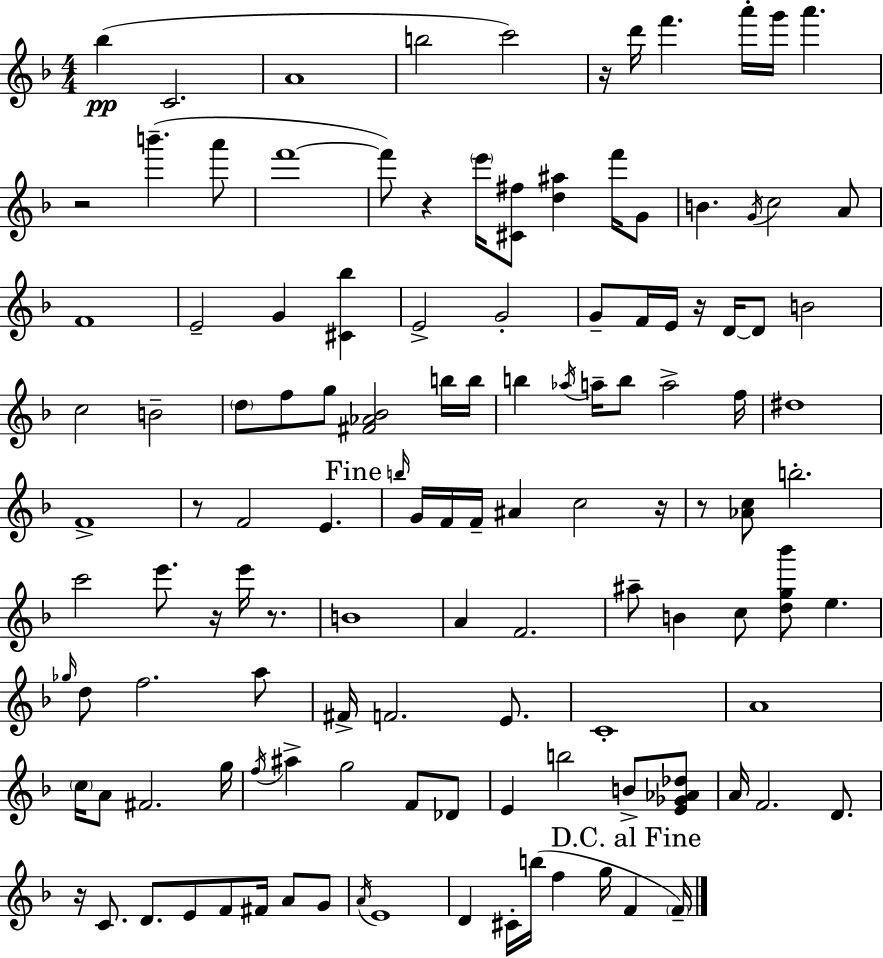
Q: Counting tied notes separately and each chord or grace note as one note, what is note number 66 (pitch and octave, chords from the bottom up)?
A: A4